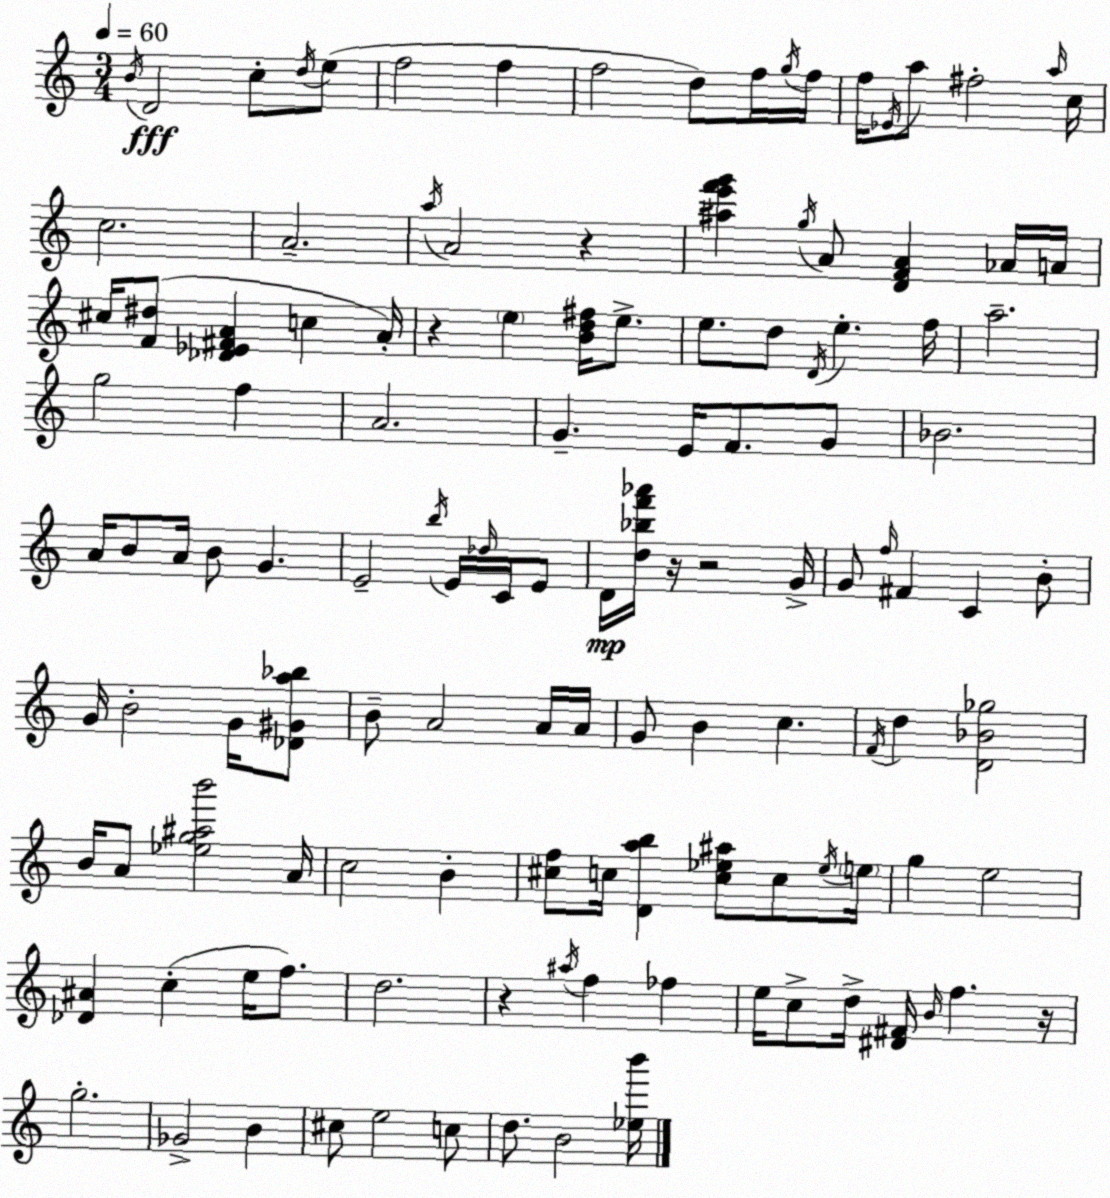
X:1
T:
M:3/4
L:1/8
Q:1/4=60
K:C
{/B/2} !fff!D4 .c {/d/2} (e | f4 f2 | f4 d) f/2 {/g/2} f/2 | f/2 {/_E/2} a .^f4 {a/2} c/2 |
c6 | !tenuto!A6 | {/a/2} A4 z2 | [^ae'f'g']2 {/g/2} =A [DF=A]2 _A/2 =A/2 |
^c/2 ([F^d] [_D_E^FA]2 =c2 .A/2) | z2 e2 [Bd^f]/2 !accent!e3/2 | e3/2 d {/D/2} .e3 f/2 | !tenuto!a6 |
g4 f2 | A6 | !tenuto!G3 E/2 F3/2 G | _B6 |
A/2 B A/2 B G3 | !tenuto!E4 {/b/2} E/2 {_d/2} C/2 E | !mp!D/2 [d_bf'_a']/2 z/2 z4 !accent!G/2 | G {f/2} ^F2 C2 .B |
G/2 .B4 G/2 [_D^Ga_b] | !tenuto!B A4 A/2 A/2 | G B2 c3 | {/F/2} d2 [D_B_g]4 |
B/2 A [_eg^ab']4 =A/2 | c4 .B2 | [^cf] =c/2 [Dab]2 [=c_e^a] =c {/_e/2} =e/2 | g2 e4 |
[_D^A]2 (.c2 e/2 f3/2) | d6 | z2 {/^a/2} f2 _f2 | e/2 !accent!c !accent!d/2 [^D^F]/2 {B/2} =f3 z/2 |
.g6 | !accent!_G4 B2 | ^c e4 =c | d3/2 B4 [_eb']/2 |]